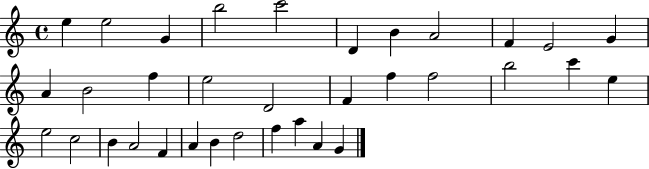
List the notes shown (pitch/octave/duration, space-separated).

E5/q E5/h G4/q B5/h C6/h D4/q B4/q A4/h F4/q E4/h G4/q A4/q B4/h F5/q E5/h D4/h F4/q F5/q F5/h B5/h C6/q E5/q E5/h C5/h B4/q A4/h F4/q A4/q B4/q D5/h F5/q A5/q A4/q G4/q